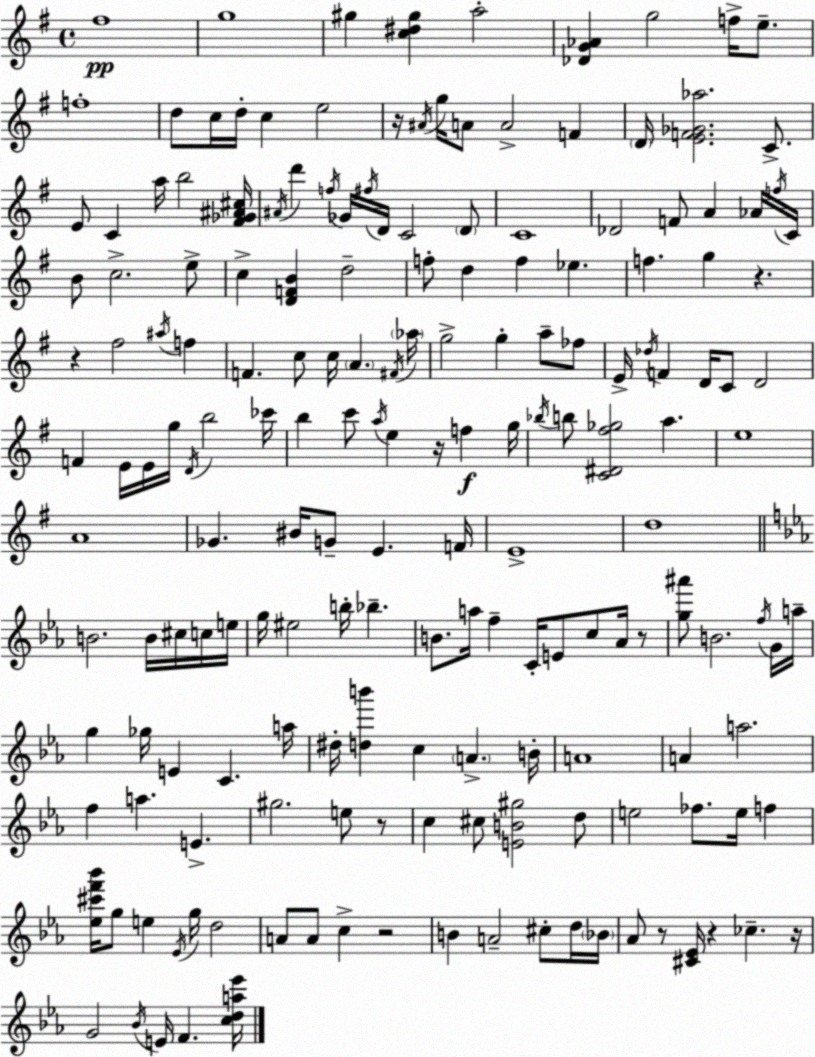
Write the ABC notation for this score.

X:1
T:
M:C
L:1/8
K:G
!pp!f8 | g8 | ^g2 [c^d^g]2 .a4 | [_DG_A]2 g4 !accent!=f/2 !tenuto!e3/2 |
.=f8 | d c/2 .d/2 c2 e4 | z/2 {/^A/2} g/2 =A !accent!=A4 =F2 | D/2 [E=F_G_a]6 !accent!C3/2 |
E C2 a/2 b4 [F_G^A^c]/2 | {/^A/2} d'2 {/=f/2} _G/2 {/^f/2} D/2 C4 D | C8 | _D4 =F A2 _A/2 {/=f/2} C/2 |
B !accent!c6 !accent!e | !accent!c2 [D=FB]2 !tenuto!d4 | .=f d2 =f2 _e3 | =f3 g2 z3 |
z2 f4 {/^a/2} =f2 | =F3 c c/2 A3 {/^F/2} _a/2 | !accent!g4 .g2 !tenuto!a _f | !accent!E/2 {/_d/2} =F2 =D/2 C =D4 |
=F2 E/2 E/2 g/2 {/D/2} b4 _c'/2 | b2 c' {/a/2} e2 z/2 !f!=f2 g/2 | {/_b/2} =b [C^Df_g]4 a3 | e8 |
A8 | _G3 ^B/2 !tenuto!=G E3 =F/2 | !accent!E8 | d8 ||
K:Cm
=B6 =B/2 ^c/2 =c/2 =e/2 | g/2 ^e4 .=b/2 !tenuto!_b3 | =B3/2 =a/2 !tenuto!f2 .C/2 =E c _A/2 z | [g^a'] =B6 {/f/2} G/2 !tenuto!=a/2 |
g2 _g/2 =E2 C3 =a/2 | .^d/2 [=d=b']2 c2 !accent!=A3 .=B/2 | =A8 | =A2 =a6 |
f2 =a3 !accent!=E3 | ^g6 =e z | c2 ^c [=E=B^g]4 d | =e4 _f3/2 =e/2 =f2 |
[e^c'f'b']/2 g =e2 {/_E/2} g/2 d4 | =A =A !accent!c2 z4 | =B2 !tenuto!=A4 .^c d/2 _B/2 | A z [^CE]/2 z2 !tenuto!_c3 z/2 |
G4 {/B/2} =E/2 F3 [cd=a_e']/2 |]